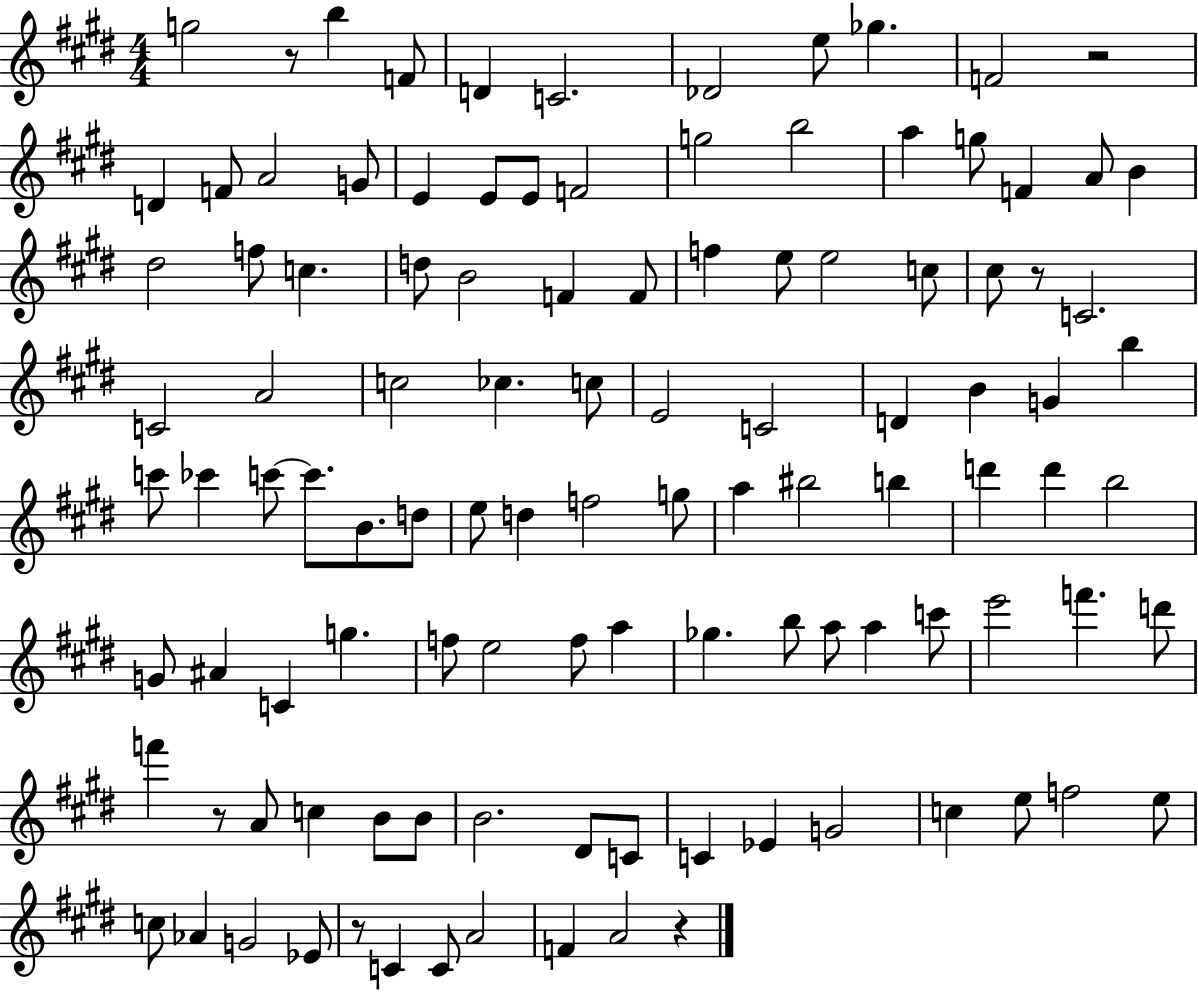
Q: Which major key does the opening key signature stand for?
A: E major